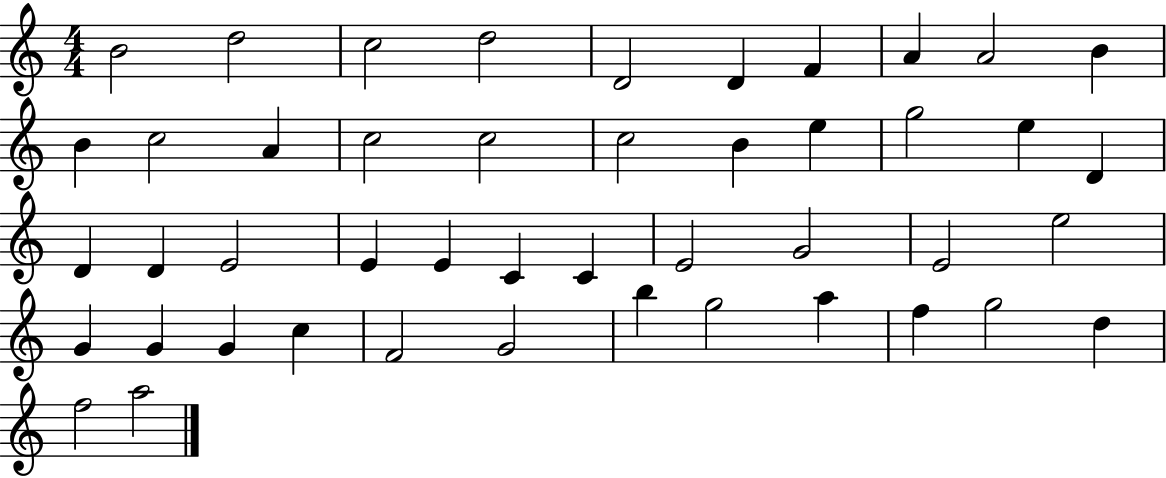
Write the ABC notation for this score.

X:1
T:
M:4/4
L:1/8
K:C
B4 d4 | c4 d4 | D4 D2 F2 | A2 A4 B2 |
B2 c4 A2 | c4 c4 | c4 B2 e2 | g4 e2 D2 |
D2 D2 E4 | E2 E2 C2 C2 | E4 G4 | E4 e4 |
G2 G2 G2 c2 | F4 G4 | b2 g4 a2 | f2 g4 d2 |
f4 a4 |]